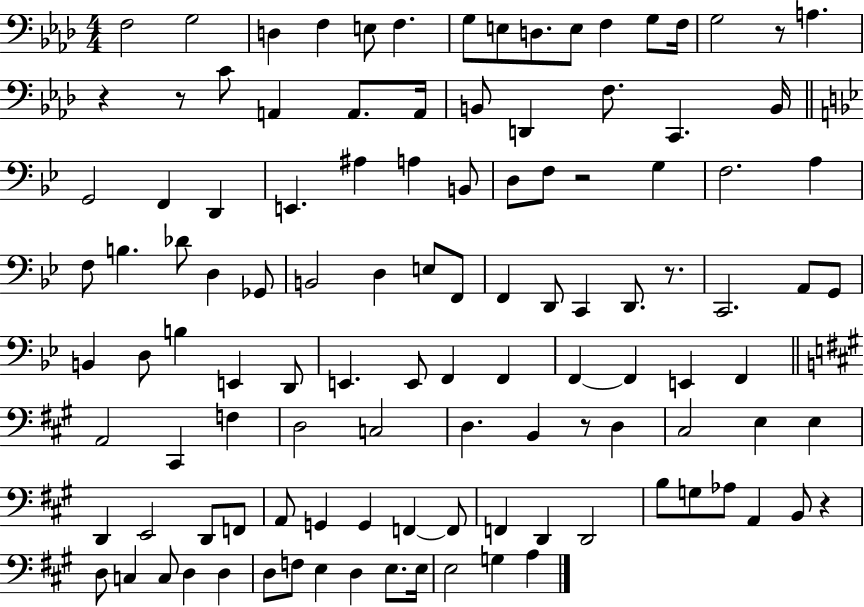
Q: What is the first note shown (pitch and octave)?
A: F3